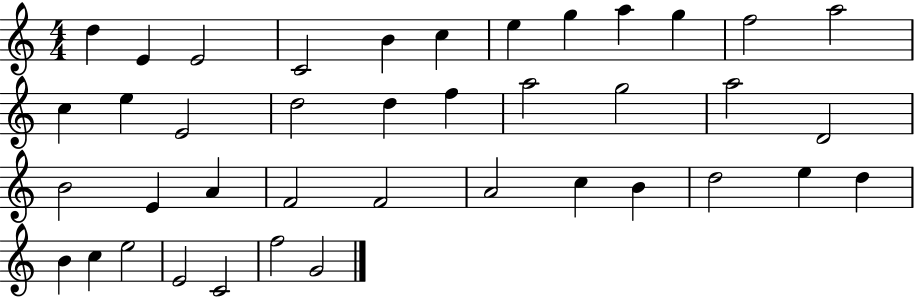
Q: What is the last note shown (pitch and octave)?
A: G4